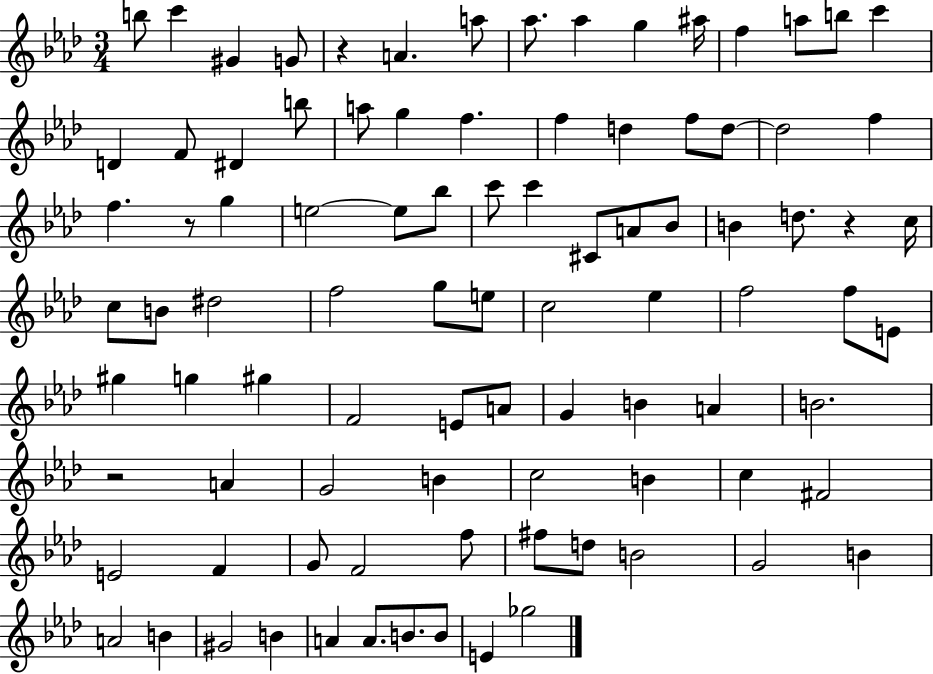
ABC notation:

X:1
T:
M:3/4
L:1/8
K:Ab
=b c'2 ^G2 =G | z2 =A3 =a | a3/2 a2 g2 ^a/2 | f2 =a =b c'2 |
=D2 F ^D2 =b | =a g2 f3 | f2 =d2 f =d- | =d4 f2 |
f3 z g2 | =e4- =e b | c' c'2 ^C =A B | =B2 =d3/2 z2 c/2 |
c =B ^d4 | f4 g =e | c4 e2 | f4 f =E |
^g2 =g2 ^g2 | F4 =E =A | G2 =B2 =A2 | =B6 |
z4 =A2 | G4 =B2 | c4 =B2 | c2 ^F4 |
=E4 F2 | G F4 f | ^f =d =B4 | G4 =B2 |
=A4 =B2 | ^G4 =B2 | =A2 =A3/2 =B3/2 =B | =E2 _g4 |]